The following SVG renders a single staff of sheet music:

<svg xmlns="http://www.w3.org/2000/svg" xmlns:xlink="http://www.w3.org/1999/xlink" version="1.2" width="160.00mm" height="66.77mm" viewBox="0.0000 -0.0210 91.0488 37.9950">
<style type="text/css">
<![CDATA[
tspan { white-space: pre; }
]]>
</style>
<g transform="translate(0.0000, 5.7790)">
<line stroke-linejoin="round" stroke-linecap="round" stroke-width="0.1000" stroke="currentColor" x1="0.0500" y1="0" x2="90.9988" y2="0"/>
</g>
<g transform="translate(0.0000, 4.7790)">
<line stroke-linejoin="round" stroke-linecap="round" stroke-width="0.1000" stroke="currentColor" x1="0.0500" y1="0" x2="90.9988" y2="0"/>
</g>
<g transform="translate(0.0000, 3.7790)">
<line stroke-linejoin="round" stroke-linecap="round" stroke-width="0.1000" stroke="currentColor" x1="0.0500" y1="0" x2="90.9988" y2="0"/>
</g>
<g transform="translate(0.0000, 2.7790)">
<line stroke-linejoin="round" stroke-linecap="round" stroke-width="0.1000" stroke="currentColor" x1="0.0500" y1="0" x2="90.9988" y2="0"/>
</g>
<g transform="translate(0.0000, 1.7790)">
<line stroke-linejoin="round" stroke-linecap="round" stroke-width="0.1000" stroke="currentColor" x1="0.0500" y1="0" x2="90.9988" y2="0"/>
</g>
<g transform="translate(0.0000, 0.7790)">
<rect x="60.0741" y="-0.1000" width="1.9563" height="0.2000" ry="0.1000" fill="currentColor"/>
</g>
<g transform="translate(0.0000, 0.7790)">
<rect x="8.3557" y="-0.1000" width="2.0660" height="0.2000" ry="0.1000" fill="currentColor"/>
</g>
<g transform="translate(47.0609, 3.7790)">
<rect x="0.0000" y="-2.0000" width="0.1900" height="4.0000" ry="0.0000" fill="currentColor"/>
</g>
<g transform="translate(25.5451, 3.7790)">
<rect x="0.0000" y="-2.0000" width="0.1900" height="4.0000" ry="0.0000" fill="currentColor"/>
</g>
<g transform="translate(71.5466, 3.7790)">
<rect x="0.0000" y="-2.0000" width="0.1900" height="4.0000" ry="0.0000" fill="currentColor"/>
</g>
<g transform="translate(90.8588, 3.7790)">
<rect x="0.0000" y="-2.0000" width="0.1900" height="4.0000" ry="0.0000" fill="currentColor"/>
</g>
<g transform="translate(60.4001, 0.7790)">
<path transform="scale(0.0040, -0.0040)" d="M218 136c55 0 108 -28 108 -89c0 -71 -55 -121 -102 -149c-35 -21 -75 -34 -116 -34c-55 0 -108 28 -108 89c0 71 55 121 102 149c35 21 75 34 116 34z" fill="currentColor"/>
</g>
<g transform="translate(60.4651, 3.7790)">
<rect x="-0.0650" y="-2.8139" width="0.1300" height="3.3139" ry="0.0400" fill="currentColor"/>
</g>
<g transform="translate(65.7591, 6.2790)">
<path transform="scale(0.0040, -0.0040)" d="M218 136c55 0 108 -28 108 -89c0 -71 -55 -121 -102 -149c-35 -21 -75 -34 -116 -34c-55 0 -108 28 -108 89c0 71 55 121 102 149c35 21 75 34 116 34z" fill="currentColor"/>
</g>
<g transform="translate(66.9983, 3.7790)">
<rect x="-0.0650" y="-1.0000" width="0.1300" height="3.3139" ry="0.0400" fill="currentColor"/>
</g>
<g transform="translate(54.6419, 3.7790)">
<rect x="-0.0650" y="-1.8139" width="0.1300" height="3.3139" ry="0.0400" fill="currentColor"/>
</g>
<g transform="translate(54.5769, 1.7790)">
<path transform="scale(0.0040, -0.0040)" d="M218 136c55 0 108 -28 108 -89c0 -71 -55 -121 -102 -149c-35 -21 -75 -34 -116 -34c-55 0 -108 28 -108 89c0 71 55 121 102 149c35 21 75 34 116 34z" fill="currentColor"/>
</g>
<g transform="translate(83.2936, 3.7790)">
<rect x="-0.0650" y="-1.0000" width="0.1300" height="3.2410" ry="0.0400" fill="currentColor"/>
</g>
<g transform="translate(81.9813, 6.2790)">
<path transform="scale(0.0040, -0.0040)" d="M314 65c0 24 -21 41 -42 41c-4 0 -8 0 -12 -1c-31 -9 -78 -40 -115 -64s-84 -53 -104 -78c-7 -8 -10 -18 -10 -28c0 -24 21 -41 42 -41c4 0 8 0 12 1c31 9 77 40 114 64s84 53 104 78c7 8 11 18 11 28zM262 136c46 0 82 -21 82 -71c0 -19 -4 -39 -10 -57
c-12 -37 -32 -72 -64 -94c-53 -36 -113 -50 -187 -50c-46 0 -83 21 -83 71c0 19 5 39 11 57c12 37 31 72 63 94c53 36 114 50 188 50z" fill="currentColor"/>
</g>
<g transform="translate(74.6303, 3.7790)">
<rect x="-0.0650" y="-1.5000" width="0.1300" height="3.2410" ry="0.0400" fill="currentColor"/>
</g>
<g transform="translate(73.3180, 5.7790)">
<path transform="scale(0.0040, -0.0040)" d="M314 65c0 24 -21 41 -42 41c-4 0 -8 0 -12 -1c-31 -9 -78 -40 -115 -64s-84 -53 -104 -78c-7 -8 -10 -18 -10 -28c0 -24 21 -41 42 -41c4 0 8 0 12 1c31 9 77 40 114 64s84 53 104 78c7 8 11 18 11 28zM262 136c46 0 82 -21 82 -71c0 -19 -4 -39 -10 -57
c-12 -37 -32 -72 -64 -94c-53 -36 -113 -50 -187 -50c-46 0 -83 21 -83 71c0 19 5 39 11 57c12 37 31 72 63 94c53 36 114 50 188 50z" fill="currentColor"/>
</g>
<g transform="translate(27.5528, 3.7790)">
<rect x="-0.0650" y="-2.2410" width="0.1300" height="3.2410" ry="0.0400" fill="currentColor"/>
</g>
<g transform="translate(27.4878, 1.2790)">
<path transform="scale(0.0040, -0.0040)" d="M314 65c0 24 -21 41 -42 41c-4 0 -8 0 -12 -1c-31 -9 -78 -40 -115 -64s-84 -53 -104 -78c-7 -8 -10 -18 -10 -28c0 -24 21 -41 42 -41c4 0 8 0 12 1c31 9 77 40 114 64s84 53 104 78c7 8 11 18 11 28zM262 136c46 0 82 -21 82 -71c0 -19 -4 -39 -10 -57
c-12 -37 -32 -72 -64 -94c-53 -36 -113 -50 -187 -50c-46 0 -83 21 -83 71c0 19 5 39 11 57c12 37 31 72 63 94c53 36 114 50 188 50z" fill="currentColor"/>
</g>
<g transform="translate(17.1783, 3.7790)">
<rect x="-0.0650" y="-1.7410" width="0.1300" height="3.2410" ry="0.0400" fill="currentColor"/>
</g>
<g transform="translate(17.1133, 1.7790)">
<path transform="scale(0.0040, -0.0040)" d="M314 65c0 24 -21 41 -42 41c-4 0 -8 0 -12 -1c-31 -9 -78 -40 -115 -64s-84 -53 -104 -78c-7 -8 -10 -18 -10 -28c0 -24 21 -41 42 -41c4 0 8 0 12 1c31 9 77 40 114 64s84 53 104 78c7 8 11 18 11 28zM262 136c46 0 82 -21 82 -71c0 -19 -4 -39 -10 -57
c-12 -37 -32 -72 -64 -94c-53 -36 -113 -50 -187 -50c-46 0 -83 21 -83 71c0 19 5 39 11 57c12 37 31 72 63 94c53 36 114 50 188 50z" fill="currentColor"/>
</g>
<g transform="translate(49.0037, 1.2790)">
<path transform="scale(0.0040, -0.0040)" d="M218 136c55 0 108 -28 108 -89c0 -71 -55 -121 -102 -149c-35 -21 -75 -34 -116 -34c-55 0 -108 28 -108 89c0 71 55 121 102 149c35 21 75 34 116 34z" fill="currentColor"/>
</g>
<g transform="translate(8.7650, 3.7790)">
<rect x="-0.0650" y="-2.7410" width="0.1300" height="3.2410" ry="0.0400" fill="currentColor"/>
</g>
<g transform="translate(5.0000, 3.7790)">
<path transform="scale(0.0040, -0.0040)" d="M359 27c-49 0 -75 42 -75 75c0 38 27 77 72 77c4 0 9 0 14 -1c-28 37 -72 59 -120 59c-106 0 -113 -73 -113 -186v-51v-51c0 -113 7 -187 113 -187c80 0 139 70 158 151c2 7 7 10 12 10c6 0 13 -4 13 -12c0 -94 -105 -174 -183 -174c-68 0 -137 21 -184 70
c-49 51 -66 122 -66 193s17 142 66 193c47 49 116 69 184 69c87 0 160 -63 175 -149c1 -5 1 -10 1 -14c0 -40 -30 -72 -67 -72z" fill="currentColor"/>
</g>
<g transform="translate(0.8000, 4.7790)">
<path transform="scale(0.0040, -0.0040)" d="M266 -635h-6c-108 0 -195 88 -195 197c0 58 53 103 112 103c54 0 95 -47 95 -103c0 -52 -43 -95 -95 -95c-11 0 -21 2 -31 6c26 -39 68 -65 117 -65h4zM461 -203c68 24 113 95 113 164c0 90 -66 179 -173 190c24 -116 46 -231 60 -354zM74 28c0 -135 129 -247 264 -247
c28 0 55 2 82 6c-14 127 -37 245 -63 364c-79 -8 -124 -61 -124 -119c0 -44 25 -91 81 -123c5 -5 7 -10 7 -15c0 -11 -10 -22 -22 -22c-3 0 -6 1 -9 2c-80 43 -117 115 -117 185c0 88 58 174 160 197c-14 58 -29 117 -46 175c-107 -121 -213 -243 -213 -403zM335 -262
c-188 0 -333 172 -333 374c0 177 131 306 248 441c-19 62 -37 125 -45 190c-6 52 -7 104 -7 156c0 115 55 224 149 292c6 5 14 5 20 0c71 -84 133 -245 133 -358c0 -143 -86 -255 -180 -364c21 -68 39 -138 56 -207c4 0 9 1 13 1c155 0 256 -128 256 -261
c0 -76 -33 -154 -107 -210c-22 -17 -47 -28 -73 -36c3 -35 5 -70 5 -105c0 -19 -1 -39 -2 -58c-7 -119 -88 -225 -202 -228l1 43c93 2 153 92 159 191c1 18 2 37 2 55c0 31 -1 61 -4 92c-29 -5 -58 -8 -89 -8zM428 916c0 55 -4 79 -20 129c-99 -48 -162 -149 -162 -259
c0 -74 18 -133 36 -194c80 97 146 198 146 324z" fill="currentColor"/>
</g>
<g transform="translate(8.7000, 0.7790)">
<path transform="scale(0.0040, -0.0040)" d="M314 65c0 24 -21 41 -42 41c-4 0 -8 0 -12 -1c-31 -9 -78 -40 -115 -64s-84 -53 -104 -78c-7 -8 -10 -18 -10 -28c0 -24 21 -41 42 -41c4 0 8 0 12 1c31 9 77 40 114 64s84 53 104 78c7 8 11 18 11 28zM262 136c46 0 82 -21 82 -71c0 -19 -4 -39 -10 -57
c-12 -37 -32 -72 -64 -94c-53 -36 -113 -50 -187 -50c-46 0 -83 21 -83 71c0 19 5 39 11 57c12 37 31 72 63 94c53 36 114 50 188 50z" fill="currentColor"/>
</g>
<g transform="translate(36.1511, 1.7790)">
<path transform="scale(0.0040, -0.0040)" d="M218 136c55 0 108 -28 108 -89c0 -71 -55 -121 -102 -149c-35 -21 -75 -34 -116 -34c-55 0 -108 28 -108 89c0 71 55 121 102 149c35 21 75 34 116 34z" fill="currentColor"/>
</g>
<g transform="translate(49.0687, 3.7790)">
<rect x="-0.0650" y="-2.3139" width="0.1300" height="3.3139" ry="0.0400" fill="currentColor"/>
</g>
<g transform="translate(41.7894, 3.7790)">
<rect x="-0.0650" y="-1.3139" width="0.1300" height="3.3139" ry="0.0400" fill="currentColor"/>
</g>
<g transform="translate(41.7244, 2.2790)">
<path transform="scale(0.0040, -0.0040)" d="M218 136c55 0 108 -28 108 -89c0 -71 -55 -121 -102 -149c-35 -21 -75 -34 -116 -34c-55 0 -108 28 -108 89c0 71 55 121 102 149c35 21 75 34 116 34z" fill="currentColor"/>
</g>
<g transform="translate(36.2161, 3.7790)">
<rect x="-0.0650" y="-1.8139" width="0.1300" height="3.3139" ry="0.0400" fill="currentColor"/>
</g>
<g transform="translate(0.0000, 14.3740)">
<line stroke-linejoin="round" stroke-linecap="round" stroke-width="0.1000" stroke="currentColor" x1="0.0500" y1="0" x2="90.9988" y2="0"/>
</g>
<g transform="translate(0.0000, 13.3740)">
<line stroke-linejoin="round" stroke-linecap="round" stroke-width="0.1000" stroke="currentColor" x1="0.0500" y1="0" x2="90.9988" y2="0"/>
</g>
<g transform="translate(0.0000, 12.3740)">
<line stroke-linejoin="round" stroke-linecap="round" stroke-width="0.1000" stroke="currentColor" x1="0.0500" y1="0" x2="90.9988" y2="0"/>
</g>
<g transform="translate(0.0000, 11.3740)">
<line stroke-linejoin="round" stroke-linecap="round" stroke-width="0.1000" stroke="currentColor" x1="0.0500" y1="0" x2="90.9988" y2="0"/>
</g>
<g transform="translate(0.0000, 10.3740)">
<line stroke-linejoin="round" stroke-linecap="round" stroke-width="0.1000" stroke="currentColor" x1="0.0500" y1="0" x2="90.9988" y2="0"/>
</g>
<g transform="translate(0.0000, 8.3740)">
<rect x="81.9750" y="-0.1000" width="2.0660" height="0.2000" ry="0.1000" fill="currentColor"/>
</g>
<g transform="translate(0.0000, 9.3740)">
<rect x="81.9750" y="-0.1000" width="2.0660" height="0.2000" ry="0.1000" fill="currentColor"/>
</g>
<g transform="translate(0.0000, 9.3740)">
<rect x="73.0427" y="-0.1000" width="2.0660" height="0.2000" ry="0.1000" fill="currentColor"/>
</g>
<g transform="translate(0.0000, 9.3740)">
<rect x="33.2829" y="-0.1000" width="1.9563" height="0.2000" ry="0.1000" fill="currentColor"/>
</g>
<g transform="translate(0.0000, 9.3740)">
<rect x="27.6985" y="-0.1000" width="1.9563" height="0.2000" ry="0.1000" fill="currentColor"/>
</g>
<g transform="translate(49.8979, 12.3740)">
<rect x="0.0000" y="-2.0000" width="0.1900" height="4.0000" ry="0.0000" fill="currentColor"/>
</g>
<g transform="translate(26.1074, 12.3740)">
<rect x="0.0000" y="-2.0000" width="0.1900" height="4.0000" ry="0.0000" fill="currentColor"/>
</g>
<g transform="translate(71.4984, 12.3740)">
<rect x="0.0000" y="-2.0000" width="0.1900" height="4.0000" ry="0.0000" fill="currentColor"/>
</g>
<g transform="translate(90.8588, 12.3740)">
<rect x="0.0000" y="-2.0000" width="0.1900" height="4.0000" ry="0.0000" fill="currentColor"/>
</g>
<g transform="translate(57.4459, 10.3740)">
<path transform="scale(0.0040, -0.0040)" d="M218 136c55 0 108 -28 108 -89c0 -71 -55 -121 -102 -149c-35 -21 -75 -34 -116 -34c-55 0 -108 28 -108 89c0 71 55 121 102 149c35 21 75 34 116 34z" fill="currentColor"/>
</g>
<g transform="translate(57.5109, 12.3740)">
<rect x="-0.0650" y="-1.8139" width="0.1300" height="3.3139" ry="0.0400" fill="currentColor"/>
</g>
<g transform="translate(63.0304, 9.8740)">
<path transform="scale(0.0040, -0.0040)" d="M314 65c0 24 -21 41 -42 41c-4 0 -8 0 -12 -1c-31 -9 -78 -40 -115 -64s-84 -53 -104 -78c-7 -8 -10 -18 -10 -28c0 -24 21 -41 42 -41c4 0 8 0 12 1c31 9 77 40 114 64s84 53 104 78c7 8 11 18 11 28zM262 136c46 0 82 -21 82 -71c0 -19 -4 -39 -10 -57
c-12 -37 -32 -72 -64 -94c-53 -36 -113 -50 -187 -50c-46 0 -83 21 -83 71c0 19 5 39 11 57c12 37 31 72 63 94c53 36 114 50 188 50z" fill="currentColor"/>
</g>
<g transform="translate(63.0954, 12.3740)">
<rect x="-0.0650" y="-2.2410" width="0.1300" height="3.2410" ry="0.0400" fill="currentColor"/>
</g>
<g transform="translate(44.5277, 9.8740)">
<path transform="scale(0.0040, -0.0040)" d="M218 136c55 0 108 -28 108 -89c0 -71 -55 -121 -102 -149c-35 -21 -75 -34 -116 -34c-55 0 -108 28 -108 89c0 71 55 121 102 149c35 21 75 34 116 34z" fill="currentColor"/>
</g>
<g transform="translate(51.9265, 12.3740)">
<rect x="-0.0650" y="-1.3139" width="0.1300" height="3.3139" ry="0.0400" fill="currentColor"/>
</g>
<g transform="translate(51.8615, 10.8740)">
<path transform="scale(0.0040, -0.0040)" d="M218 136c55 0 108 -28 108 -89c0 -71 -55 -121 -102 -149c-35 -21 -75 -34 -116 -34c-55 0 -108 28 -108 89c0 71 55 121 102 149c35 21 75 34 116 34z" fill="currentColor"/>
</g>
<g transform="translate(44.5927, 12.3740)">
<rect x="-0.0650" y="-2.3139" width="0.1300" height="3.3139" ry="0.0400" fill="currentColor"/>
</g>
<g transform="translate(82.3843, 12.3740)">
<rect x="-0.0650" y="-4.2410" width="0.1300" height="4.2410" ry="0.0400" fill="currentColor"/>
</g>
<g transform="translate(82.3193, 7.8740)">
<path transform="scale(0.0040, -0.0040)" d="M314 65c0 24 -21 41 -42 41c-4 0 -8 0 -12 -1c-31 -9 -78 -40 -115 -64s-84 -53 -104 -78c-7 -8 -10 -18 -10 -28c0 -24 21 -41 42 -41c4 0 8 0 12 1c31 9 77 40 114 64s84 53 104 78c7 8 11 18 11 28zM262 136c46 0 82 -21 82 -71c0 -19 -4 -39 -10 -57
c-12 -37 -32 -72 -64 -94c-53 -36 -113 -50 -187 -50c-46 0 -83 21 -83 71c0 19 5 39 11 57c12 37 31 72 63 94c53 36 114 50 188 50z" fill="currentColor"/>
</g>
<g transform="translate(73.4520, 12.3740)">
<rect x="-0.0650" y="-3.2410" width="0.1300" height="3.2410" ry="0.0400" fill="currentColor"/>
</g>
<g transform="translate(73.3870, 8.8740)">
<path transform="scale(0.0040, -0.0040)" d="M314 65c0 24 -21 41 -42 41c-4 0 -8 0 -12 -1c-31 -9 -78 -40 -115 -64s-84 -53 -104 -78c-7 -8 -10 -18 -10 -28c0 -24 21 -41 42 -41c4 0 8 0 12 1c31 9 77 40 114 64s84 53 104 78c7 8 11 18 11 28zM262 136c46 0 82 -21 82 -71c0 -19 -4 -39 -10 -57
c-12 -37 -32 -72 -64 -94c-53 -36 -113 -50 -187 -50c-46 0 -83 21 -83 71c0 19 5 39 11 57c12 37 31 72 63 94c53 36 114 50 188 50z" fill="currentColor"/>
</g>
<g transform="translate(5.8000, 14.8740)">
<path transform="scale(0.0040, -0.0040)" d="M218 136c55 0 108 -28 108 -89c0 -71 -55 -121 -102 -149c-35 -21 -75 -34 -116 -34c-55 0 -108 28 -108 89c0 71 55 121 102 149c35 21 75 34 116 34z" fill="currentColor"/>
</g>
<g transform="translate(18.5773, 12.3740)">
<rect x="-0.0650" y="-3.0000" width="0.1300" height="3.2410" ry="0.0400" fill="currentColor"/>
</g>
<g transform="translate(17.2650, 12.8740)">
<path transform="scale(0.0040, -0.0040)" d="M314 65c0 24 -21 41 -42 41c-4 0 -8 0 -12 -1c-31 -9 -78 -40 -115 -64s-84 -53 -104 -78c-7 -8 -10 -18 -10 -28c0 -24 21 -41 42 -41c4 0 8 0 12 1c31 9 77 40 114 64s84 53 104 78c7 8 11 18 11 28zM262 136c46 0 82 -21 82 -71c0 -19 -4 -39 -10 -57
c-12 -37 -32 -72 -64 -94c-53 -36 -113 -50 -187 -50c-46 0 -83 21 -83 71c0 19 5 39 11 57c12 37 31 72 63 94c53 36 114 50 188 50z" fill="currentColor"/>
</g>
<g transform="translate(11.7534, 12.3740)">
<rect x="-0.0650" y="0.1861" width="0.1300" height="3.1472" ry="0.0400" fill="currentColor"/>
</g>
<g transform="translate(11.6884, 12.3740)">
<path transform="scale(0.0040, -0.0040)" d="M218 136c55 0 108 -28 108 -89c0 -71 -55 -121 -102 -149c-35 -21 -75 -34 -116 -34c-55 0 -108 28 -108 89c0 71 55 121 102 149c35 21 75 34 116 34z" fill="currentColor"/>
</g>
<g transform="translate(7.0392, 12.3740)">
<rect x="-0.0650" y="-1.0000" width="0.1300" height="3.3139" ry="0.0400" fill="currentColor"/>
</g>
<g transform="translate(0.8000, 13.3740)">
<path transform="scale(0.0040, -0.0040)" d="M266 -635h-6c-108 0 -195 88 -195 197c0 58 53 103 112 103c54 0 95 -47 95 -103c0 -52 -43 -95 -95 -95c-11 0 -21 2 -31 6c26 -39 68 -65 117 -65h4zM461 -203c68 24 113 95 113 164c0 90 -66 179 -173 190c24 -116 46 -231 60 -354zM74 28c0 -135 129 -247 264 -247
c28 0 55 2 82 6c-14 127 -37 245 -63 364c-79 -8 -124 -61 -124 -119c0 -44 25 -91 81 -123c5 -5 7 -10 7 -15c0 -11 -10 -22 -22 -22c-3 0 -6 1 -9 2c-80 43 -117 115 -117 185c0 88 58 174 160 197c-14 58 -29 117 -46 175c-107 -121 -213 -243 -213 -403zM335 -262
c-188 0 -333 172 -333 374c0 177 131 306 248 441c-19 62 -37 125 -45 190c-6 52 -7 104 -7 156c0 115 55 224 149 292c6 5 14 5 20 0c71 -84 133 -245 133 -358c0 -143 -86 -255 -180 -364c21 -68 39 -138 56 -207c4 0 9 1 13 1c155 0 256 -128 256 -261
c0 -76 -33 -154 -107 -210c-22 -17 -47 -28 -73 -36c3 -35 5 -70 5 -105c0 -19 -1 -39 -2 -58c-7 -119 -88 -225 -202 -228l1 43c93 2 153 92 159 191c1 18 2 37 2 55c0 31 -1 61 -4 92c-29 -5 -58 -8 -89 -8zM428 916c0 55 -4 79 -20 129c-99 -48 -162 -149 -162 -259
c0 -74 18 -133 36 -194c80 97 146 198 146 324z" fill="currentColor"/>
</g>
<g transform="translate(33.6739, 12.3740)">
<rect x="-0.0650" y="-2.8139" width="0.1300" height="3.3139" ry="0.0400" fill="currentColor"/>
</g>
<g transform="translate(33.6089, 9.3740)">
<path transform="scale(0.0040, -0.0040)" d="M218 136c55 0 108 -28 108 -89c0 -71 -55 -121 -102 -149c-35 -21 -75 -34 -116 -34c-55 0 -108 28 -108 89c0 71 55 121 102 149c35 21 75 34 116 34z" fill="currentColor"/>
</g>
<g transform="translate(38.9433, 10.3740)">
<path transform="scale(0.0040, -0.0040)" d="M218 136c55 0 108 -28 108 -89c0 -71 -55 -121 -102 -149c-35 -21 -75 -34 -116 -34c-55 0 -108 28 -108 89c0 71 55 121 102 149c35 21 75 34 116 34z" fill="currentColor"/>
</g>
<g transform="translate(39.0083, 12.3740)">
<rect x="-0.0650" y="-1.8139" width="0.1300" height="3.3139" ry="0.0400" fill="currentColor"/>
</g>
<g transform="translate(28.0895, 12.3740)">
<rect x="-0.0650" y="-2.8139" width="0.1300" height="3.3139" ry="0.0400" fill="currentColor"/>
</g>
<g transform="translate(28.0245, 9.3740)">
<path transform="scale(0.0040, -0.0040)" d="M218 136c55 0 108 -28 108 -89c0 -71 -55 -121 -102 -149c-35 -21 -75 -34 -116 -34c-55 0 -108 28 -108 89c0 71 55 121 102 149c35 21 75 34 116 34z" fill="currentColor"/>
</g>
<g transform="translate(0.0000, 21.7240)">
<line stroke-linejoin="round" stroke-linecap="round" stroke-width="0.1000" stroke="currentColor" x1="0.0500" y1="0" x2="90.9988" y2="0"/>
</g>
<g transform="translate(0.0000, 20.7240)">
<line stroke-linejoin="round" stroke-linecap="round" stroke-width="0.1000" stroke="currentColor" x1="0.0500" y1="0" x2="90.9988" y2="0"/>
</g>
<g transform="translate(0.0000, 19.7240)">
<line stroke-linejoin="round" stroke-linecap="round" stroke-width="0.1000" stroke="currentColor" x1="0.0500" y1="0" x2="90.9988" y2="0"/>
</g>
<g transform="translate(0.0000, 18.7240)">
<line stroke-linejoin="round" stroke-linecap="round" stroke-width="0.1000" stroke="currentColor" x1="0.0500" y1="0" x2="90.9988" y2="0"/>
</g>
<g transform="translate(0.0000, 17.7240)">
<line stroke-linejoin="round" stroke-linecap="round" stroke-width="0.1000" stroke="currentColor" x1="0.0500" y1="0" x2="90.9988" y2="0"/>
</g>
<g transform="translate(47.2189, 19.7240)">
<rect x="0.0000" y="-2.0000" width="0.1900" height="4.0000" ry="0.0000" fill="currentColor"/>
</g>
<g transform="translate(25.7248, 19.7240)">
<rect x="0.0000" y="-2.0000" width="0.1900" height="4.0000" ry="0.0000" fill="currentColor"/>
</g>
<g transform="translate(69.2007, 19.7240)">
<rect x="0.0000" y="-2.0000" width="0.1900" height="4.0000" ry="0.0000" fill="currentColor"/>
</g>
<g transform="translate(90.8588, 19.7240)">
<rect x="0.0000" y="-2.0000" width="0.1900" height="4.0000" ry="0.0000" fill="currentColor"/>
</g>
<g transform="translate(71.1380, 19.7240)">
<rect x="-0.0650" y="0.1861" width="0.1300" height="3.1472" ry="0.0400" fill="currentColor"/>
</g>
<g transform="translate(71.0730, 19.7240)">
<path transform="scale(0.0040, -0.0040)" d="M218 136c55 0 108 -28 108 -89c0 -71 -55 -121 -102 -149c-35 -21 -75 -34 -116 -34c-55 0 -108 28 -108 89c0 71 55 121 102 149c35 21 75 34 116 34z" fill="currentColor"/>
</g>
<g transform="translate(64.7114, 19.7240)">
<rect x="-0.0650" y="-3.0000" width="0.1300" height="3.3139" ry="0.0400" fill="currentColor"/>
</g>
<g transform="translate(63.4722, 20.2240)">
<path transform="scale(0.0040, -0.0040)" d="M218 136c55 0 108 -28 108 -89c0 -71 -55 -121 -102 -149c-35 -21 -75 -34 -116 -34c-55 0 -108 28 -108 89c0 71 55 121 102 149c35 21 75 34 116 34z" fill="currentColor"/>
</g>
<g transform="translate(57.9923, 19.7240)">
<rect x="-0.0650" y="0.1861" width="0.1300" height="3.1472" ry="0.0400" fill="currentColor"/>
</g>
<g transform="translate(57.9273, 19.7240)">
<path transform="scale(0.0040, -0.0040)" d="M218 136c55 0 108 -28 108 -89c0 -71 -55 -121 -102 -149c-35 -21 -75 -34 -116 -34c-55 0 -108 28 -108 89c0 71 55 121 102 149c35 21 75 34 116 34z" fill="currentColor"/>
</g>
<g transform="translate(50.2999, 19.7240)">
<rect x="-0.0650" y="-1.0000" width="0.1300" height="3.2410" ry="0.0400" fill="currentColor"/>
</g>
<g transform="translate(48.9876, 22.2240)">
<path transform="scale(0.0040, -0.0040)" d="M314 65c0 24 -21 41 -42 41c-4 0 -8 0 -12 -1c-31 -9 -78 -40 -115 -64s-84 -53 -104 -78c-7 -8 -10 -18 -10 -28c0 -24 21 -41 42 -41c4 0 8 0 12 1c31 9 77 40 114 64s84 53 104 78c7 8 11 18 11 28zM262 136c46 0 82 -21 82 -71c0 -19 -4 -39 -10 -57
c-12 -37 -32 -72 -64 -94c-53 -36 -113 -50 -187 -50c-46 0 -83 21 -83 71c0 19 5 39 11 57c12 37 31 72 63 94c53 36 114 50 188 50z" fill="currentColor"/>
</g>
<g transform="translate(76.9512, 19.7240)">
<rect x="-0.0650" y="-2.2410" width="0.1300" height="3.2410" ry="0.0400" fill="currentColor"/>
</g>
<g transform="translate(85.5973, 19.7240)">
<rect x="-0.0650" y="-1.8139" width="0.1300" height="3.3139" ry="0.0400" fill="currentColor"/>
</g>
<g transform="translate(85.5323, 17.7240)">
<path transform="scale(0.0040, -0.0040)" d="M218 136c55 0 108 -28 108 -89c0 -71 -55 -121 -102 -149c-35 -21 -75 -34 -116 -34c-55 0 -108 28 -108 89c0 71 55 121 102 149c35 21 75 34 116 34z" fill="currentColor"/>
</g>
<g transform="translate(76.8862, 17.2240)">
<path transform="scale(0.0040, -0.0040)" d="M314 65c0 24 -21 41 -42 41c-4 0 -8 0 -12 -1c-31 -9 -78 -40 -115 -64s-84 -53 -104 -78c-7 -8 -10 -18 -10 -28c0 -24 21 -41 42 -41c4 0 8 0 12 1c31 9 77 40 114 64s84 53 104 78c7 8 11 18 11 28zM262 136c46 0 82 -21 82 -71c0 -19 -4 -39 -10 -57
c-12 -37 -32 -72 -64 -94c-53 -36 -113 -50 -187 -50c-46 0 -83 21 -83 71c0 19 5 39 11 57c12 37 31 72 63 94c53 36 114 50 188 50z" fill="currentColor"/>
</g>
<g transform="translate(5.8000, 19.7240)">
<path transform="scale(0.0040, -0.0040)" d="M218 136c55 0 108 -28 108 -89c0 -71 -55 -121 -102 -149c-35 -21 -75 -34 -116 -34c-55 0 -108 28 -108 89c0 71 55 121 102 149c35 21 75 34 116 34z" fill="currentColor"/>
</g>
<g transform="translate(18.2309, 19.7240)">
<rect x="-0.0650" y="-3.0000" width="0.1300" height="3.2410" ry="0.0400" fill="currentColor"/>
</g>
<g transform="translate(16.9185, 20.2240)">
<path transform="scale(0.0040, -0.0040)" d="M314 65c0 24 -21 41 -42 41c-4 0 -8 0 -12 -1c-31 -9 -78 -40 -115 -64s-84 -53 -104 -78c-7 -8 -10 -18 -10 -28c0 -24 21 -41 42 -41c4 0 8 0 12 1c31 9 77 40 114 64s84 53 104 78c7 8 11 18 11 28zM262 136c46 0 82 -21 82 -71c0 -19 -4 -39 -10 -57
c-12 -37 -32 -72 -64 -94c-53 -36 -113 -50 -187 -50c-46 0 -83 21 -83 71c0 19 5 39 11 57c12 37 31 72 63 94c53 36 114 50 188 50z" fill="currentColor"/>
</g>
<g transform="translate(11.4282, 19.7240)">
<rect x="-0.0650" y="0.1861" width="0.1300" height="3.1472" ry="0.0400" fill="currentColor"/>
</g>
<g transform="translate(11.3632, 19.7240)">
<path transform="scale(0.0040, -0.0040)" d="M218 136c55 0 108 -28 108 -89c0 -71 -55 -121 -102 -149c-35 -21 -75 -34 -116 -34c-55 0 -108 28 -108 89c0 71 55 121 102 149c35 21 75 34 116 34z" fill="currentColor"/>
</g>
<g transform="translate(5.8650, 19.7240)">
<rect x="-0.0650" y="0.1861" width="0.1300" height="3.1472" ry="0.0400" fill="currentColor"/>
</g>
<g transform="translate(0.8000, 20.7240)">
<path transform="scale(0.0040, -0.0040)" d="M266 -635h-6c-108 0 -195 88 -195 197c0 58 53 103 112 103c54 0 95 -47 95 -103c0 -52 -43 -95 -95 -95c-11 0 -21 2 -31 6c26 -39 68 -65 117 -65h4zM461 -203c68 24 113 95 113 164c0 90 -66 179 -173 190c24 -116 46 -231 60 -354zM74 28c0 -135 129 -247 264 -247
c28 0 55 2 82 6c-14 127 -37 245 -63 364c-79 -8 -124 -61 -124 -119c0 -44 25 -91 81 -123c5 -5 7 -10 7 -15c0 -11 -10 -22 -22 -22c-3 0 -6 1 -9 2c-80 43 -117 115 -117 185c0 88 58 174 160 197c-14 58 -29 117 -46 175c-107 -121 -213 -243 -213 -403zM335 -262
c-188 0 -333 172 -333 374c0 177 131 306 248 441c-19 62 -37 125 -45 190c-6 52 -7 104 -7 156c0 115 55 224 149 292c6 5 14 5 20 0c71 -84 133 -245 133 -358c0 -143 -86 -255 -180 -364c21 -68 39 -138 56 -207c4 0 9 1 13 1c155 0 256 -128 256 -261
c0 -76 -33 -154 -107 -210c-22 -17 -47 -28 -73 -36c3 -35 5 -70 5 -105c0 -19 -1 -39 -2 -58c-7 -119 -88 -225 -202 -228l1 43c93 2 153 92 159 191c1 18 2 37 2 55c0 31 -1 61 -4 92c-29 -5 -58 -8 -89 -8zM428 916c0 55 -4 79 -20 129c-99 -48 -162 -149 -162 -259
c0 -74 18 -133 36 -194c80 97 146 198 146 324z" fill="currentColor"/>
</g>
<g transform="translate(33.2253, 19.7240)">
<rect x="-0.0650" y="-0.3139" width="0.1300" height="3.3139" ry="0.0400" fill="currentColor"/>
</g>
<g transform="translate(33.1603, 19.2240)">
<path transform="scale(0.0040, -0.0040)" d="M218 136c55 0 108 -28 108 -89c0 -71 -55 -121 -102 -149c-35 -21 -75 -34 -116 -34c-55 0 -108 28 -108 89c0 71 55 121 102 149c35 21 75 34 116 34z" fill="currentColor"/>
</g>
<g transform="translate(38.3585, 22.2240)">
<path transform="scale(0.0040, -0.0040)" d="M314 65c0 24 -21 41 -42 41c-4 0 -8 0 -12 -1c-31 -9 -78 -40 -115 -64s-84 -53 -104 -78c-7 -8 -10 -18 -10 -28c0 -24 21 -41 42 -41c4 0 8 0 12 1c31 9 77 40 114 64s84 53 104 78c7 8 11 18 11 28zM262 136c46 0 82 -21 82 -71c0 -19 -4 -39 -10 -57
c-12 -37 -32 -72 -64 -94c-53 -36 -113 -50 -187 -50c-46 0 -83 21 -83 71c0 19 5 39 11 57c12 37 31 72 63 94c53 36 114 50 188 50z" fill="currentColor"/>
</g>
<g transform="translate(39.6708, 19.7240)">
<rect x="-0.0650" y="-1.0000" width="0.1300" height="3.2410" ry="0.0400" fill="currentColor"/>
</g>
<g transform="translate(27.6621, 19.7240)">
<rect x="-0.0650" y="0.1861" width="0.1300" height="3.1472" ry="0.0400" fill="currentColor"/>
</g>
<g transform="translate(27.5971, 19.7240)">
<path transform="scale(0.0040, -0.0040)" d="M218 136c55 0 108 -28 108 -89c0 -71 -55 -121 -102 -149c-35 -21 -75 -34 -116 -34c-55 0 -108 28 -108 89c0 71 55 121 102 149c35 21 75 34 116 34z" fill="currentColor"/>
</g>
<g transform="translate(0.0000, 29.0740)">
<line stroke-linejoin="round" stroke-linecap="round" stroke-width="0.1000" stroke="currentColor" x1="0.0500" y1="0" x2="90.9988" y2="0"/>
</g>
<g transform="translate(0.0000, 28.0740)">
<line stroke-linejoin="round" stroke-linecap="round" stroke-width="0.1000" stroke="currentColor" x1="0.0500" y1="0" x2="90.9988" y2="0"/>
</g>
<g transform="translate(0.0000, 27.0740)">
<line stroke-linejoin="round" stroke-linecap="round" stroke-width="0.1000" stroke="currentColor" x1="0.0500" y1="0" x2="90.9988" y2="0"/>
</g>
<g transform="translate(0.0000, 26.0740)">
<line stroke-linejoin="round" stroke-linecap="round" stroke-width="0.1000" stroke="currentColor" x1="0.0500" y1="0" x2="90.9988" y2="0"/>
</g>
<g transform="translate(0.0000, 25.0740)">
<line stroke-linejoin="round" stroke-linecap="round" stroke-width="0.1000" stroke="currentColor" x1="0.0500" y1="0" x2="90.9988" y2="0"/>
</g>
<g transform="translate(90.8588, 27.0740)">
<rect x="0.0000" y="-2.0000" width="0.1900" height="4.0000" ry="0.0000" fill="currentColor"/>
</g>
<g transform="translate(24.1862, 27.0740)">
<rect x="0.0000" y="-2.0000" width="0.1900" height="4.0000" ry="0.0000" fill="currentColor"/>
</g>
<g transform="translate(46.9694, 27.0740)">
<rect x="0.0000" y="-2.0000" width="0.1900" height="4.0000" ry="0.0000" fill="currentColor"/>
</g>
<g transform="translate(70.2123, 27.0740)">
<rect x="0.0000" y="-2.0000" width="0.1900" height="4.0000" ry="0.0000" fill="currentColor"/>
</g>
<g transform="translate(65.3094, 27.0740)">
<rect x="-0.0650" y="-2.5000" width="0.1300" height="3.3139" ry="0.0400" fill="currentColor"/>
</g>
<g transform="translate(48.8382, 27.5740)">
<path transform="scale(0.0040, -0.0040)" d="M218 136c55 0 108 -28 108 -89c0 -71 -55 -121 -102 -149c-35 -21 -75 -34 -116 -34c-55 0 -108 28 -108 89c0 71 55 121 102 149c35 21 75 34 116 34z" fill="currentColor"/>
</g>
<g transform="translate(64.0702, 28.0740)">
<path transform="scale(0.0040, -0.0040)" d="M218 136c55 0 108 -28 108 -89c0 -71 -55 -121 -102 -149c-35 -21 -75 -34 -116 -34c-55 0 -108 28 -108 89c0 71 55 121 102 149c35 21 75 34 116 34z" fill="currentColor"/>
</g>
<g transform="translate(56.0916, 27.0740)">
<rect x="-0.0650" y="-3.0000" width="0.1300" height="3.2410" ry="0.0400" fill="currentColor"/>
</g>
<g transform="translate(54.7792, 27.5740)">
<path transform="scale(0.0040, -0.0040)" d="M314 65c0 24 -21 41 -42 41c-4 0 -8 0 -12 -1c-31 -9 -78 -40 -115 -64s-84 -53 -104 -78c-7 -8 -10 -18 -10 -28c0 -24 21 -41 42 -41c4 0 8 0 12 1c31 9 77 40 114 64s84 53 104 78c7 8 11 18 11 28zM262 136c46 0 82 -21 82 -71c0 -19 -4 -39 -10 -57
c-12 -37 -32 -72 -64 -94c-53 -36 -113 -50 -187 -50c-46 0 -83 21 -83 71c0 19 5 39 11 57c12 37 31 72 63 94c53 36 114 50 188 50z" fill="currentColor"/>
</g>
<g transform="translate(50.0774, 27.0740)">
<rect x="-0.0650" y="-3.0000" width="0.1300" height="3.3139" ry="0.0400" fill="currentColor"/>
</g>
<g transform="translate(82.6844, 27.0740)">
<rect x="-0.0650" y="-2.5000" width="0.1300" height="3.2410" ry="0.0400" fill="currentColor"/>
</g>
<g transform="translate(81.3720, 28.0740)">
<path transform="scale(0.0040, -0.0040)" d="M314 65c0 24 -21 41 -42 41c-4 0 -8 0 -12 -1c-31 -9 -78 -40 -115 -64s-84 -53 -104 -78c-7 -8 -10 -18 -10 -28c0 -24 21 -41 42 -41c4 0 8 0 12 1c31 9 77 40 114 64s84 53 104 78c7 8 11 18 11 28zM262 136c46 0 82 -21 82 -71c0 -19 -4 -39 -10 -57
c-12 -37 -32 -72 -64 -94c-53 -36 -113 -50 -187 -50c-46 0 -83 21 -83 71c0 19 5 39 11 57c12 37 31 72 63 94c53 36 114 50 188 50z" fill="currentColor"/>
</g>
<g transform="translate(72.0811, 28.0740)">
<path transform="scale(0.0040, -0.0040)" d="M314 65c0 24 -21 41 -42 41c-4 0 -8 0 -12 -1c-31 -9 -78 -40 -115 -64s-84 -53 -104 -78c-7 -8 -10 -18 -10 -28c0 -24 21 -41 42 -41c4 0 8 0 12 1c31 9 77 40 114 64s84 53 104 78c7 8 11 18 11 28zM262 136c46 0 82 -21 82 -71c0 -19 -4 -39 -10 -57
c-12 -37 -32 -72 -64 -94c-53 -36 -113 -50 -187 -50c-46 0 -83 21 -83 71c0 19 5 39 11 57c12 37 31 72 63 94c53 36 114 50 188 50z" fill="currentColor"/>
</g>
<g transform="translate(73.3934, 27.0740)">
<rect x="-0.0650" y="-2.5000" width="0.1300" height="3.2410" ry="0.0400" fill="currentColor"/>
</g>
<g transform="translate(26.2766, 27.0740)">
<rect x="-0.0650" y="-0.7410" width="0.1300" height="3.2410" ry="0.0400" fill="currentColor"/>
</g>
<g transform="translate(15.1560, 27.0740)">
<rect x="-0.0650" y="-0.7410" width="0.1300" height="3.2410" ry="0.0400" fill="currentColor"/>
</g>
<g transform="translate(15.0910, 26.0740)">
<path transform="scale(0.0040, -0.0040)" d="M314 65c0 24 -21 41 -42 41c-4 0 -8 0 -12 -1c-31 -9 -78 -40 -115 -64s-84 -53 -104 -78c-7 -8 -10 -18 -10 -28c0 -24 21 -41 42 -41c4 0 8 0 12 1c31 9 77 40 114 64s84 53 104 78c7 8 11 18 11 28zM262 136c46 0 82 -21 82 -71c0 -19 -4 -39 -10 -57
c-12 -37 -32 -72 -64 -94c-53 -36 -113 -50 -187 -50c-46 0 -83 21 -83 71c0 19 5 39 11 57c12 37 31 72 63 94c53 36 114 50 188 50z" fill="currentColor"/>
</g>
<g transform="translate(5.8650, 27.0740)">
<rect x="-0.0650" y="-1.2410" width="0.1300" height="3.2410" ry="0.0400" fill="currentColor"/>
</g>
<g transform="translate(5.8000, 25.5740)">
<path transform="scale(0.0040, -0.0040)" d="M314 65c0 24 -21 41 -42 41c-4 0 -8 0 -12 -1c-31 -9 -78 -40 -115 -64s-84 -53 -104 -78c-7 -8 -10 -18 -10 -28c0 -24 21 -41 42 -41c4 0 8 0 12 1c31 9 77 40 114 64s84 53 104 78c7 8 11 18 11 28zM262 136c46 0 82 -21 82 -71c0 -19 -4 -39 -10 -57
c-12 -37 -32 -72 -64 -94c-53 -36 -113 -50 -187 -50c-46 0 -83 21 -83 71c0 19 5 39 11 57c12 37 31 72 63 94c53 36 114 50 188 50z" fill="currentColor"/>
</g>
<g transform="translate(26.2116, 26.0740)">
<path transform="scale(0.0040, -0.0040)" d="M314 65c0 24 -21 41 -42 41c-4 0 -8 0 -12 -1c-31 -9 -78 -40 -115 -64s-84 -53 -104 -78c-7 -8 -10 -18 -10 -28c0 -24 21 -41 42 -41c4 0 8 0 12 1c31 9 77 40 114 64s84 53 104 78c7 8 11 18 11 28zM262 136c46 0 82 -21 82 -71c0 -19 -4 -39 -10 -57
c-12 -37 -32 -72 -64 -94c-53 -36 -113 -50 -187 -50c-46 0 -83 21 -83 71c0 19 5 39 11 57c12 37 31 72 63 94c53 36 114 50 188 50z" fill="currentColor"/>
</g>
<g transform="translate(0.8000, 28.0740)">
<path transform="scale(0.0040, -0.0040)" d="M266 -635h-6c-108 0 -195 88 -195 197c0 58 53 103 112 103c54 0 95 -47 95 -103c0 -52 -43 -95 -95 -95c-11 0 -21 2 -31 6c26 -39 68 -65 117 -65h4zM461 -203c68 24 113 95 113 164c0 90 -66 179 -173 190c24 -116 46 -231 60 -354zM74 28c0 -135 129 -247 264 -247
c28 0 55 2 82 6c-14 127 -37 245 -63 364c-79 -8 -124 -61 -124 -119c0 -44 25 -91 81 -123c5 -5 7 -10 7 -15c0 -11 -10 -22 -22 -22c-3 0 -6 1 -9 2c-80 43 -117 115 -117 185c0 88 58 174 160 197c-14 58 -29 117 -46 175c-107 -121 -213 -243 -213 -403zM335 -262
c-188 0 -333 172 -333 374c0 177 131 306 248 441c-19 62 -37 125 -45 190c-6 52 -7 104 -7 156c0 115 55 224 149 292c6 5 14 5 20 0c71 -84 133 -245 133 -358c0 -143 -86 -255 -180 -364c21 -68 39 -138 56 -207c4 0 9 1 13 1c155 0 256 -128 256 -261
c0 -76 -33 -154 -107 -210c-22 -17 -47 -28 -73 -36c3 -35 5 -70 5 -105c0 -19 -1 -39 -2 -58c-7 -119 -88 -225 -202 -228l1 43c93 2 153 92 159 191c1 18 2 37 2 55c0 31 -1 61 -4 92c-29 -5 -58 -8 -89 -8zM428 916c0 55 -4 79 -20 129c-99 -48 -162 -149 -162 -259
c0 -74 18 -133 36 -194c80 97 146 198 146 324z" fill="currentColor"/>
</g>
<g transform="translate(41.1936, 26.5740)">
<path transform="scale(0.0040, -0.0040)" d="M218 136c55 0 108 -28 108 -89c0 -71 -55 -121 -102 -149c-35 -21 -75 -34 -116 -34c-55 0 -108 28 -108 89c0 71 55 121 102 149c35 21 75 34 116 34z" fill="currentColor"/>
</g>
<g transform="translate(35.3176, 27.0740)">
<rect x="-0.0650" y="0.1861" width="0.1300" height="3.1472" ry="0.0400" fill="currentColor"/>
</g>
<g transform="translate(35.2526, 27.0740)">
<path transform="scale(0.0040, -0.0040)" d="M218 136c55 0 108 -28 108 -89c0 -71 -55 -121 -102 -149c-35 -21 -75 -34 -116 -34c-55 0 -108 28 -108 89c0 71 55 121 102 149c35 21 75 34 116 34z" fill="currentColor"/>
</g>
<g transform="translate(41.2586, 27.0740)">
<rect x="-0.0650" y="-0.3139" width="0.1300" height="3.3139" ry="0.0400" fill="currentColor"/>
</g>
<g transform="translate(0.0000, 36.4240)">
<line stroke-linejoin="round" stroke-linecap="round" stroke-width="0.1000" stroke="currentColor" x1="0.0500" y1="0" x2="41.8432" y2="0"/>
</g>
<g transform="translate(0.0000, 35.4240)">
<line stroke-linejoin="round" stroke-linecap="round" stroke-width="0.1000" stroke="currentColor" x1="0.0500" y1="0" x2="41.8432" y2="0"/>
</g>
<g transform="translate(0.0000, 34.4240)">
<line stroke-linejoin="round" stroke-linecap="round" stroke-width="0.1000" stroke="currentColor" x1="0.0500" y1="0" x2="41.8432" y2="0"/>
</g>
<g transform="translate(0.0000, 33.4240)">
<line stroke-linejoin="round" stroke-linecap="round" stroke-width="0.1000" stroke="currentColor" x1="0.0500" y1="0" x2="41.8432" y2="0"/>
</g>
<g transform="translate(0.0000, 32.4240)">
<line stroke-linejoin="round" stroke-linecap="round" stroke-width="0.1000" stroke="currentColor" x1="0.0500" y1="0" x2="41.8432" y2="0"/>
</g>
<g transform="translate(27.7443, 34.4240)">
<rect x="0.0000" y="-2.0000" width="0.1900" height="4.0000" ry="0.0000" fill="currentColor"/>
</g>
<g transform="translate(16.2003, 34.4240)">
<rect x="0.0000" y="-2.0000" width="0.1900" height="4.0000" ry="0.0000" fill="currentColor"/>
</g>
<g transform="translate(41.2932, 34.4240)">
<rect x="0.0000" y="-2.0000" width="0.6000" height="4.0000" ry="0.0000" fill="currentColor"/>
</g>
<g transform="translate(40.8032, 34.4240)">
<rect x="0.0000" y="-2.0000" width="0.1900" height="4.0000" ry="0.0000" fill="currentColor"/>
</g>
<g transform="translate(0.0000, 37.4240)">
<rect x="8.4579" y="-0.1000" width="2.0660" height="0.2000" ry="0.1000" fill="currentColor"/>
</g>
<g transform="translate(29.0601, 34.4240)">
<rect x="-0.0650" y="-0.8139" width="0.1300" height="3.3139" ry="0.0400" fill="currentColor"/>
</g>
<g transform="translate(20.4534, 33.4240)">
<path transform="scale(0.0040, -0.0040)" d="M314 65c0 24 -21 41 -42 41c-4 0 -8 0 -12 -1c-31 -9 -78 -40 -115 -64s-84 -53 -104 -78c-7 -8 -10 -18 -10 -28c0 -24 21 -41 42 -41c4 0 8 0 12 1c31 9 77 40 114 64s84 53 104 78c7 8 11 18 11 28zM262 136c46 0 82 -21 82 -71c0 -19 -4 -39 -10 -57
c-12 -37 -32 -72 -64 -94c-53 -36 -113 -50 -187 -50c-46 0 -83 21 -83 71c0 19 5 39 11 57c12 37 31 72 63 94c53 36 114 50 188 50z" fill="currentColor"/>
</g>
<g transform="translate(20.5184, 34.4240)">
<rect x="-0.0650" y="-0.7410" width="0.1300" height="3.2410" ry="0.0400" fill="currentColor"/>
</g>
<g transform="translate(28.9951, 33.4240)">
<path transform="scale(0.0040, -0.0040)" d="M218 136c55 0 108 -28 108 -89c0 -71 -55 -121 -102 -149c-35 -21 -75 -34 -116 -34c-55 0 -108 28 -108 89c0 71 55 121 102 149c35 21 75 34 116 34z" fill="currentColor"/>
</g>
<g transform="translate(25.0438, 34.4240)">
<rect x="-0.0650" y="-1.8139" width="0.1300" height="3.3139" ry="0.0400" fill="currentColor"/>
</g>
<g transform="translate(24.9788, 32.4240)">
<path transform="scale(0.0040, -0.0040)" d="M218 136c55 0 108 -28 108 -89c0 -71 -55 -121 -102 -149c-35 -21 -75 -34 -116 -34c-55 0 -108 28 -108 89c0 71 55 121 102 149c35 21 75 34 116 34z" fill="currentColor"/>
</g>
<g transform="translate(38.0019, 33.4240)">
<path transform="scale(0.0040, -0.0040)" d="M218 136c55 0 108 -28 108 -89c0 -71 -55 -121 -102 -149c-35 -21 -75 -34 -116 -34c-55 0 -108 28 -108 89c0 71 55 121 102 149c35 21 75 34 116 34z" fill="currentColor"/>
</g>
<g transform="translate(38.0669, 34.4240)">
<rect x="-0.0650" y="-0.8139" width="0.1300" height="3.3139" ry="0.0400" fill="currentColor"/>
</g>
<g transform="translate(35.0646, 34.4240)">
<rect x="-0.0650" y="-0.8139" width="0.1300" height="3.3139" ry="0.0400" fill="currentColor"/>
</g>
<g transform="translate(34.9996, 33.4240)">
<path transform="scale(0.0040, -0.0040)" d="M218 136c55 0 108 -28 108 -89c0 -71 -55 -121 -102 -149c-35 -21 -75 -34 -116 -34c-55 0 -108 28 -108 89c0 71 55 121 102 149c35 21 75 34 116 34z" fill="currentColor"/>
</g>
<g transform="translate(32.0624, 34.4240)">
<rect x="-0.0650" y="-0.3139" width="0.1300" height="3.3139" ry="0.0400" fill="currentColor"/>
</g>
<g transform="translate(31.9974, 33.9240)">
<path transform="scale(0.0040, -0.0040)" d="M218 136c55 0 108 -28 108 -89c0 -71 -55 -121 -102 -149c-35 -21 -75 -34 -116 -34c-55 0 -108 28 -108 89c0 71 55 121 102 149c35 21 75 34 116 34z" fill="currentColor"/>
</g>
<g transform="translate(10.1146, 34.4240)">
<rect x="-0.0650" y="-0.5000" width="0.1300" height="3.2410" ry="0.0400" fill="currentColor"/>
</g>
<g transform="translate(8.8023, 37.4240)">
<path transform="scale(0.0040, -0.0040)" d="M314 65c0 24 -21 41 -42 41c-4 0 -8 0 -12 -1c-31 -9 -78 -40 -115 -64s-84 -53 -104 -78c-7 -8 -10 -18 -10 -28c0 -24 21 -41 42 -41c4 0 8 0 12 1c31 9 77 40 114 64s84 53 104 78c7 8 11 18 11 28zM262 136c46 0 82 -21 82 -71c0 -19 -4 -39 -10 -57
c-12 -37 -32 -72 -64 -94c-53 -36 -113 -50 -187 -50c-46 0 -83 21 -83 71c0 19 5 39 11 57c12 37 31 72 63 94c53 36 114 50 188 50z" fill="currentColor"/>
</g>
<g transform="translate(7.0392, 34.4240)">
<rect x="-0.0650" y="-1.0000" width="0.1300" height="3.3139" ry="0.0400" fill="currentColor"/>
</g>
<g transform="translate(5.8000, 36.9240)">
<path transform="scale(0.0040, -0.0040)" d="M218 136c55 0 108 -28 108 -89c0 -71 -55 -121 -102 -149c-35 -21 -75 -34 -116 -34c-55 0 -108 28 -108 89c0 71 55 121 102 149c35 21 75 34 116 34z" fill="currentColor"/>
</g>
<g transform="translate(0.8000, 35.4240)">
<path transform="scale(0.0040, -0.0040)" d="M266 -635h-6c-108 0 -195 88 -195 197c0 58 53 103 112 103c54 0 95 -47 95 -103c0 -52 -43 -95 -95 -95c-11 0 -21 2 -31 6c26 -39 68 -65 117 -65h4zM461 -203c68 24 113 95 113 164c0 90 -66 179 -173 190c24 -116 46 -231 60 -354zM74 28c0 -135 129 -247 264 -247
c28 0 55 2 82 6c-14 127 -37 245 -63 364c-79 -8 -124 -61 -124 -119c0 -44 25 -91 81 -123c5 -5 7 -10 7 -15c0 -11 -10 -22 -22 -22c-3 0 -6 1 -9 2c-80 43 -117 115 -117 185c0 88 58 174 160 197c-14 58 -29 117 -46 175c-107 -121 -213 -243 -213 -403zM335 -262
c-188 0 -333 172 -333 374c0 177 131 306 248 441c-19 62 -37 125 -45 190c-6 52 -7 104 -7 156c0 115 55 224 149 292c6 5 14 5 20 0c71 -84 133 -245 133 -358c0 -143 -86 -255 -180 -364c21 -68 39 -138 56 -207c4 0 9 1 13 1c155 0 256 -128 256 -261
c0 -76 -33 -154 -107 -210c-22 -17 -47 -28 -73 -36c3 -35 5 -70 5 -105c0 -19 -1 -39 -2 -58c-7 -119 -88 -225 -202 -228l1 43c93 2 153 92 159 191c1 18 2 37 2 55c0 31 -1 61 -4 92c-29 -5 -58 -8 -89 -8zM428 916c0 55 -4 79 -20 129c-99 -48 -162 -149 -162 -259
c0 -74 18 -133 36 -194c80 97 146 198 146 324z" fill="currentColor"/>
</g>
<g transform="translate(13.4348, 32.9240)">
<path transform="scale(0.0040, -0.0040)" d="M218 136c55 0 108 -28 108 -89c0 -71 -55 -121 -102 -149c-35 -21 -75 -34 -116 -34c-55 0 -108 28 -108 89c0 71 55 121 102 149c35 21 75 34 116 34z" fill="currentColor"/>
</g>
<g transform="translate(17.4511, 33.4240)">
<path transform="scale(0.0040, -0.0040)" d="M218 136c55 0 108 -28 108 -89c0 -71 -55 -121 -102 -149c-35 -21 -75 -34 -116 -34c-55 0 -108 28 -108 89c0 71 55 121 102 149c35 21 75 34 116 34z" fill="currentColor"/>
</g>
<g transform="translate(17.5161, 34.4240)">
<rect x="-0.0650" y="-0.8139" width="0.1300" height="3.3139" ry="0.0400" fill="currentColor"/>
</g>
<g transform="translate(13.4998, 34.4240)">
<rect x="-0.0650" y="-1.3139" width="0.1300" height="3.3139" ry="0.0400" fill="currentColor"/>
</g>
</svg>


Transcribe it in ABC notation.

X:1
T:
M:C
L:1/8
K:C
a4 f4 | g4 f2 e2 | g2 f2 a2 D2 | E4 D4 |
D2 B2 A4 | a2 a2 f2 g2 | e2 f2 g4 | b4 d'4 |
B2 B2 A4 | B2 c2 D4 | D4 B2 A2 | B2 g4 f2 |
e4 d4 | d4 B2 c2 | A2 A4 G2 | G4 G4 |
D2 C4 e2 | d2 d4 f2 | d2 c2 d2 d2 |]